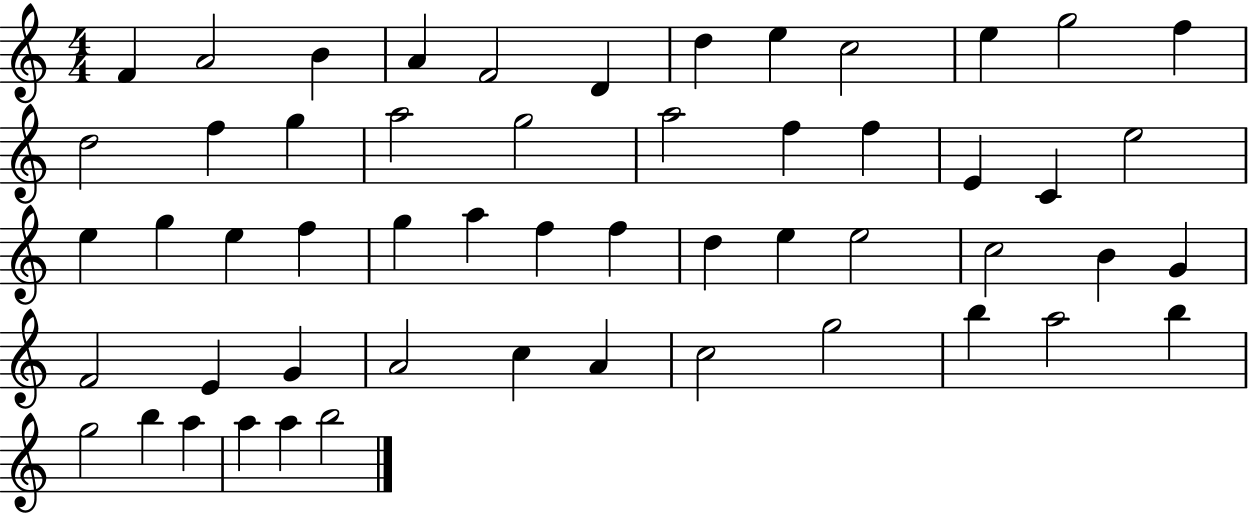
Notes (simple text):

F4/q A4/h B4/q A4/q F4/h D4/q D5/q E5/q C5/h E5/q G5/h F5/q D5/h F5/q G5/q A5/h G5/h A5/h F5/q F5/q E4/q C4/q E5/h E5/q G5/q E5/q F5/q G5/q A5/q F5/q F5/q D5/q E5/q E5/h C5/h B4/q G4/q F4/h E4/q G4/q A4/h C5/q A4/q C5/h G5/h B5/q A5/h B5/q G5/h B5/q A5/q A5/q A5/q B5/h